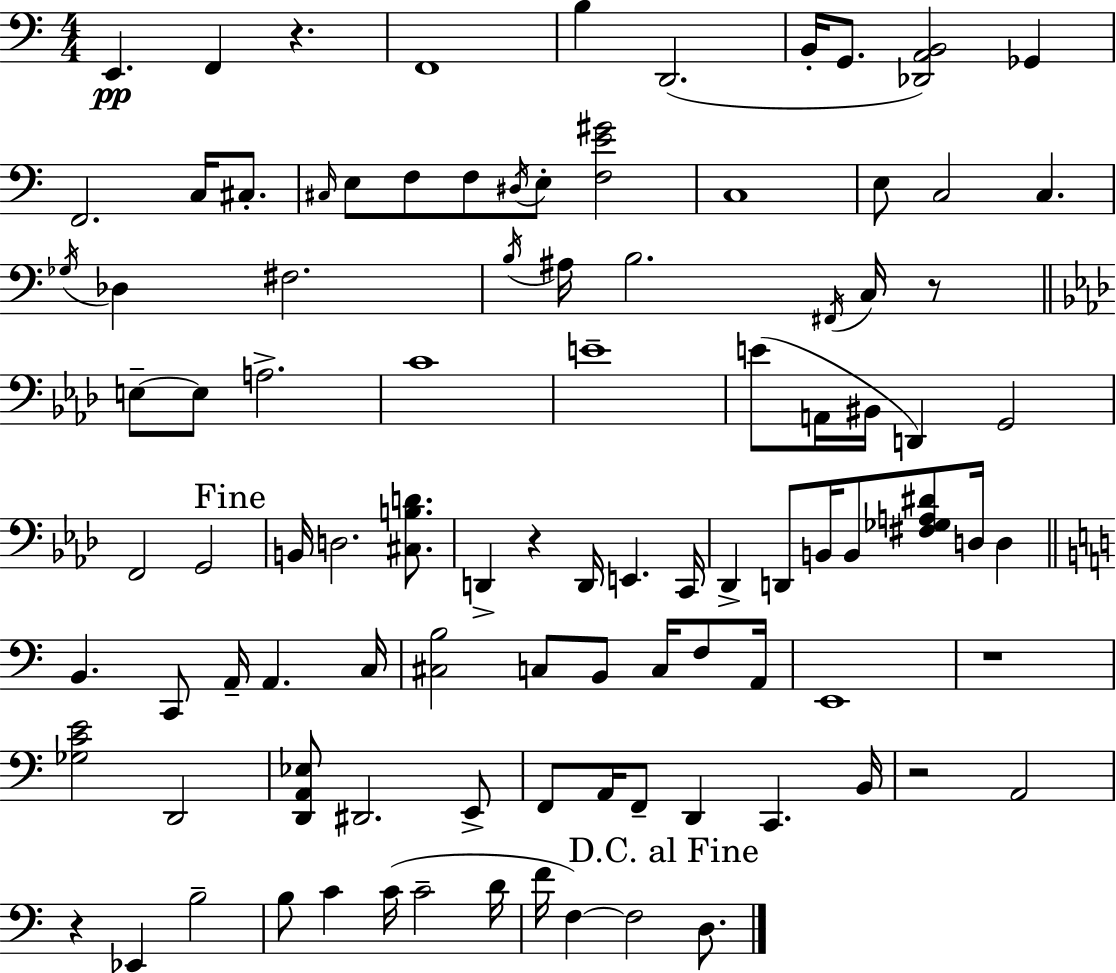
{
  \clef bass
  \numericTimeSignature
  \time 4/4
  \key a \minor
  e,4.\pp f,4 r4. | f,1 | b4 d,2.( | b,16-. g,8. <des, a, b,>2) ges,4 | \break f,2. c16 cis8.-. | \grace { cis16 } e8 f8 f8 \acciaccatura { dis16 } e8-. <f e' gis'>2 | c1 | e8 c2 c4. | \break \acciaccatura { ges16 } des4 fis2. | \acciaccatura { b16 } ais16 b2. \acciaccatura { fis,16 } c16 r8 | \bar "||" \break \key aes \major e8--~ e8 a2.-> | c'1 | e'1-- | e'8( a,16 bis,16 d,4) g,2 | \break f,2 g,2 | \once \override Score.RehearsalMark.break-visibility = #begin-of-line-invisible \once \override Score.RehearsalMark.self-alignment-X = #RIGHT \mark "Fine" b,16 d2. <cis b d'>8. | d,4-> r4 d,16 e,4. c,16 | des,4-> d,8 b,16 b,8 <fis ges a dis'>8 d16 d4 | \break \bar "||" \break \key c \major b,4. c,8 a,16-- a,4. c16 | <cis b>2 c8 b,8 c16 f8 a,16 | e,1 | r1 | \break <ges c' e'>2 d,2 | <d, a, ees>8 dis,2. e,8-> | f,8 a,16 f,8-- d,4 c,4. b,16 | r2 a,2 | \break r4 ees,4 b2-- | b8 c'4 c'16( c'2-- d'16 | f'16 f4~) f2 d8. | \once \override Score.RehearsalMark.break-visibility = #begin-of-line-invisible \once \override Score.RehearsalMark.self-alignment-X = #RIGHT \mark "D.C. al Fine" \bar "|."
}